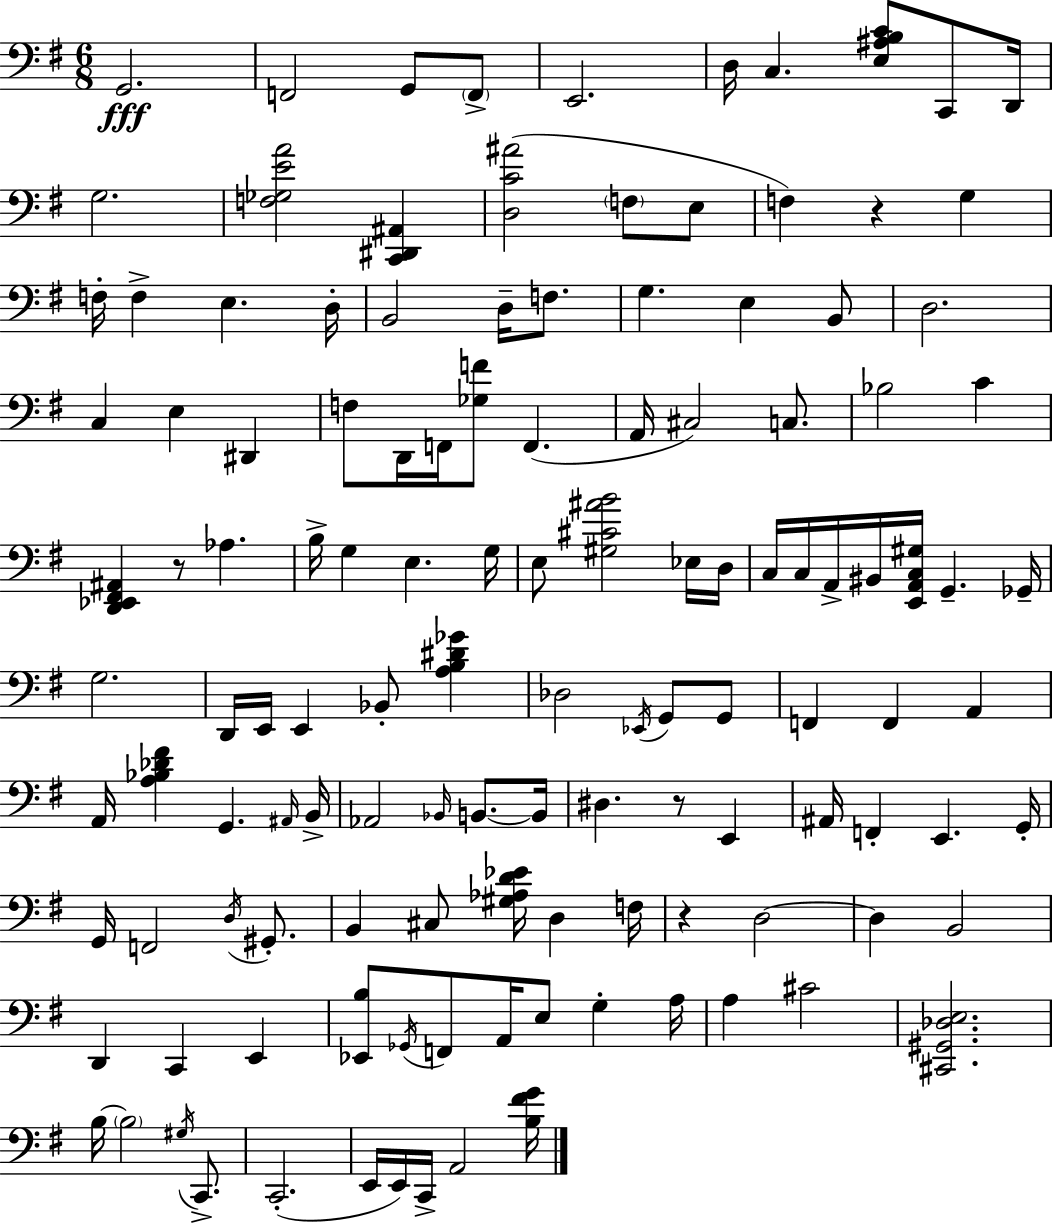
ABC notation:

X:1
T:
M:6/8
L:1/8
K:Em clef=bass
!fff!G,,6 | =F,,4 G,, !accent!=F,, | E,,6 | D,/2 C,3 [E,^A,B,C] C,, D,,/2 |
G,6 | [=F,_G,EA]4 [C,,^D,,^A,,]2 | ([D,C^A]4 =F, E, | =F,2) z2 G,2 |
.=F,/2 !accent!=F,2 E,3 .D,/2 | B,,4 !tenuto!D,/2 =F,3/2 | G,3 E,2 B,, | D,6 |
C,2 E,2 ^D,,2 | =F, D,,/2 =F,,/2 [_G,=F] (=F,,3 | A,,/2 ^C,4) =C,3/2 | _B,4 C2 |
[D,,_E,,F,,^A,,]2 z _A,3 | !accent!B,/2 G,2 E,3 G,/2 | E, [^G,^C^AB]4 _E,/2 D,/2 | C,/2 C,/2 !accent!A,,/2 ^B,,/2 [E,,A,,C,^G,]/2 !tenuto!=G,,3 !tenuto!_G,,/2 |
G,6 | D,,/2 E,,/2 E,,2 ._B,, [A,=B,^D_G]2 | _D,4 {/_E,,/2} G,, G,, | =F,,2 =F,,2 A,,2 |
A,,/2 [A,_B,_DF]2 G,,3 {^A,,/2} !accent!=B,,/2 | _A,,4 {_B,,/2} =B,,3/2- =B,,/2 | ^D,3 z E,,2 | ^A,,/2 .=F,,2 E,,3 .G,,/2 |
G,,/2 =F,,4 {/D,/2} .^G,,3/2 | B,,2 ^C, [^G,_A,D_E]/2 D,2 =F,/2 | z2 D,4- | D,2 B,,4 |
D,,2 C,,2 E,,2 | [_E,,B,] {/_G,,/2} =F,, A,,/2 =E, .=G,2 A,/2 | A,2 ^C4 | [^C,,^G,,_D,E,]6 |
B,/2- B,4 {/^G,/2} !accent!C,,3/2 | (.C,,6 | E,,/2 E,,/2) !accent!C,,/2 A,,4 [B,FG]/2 |]